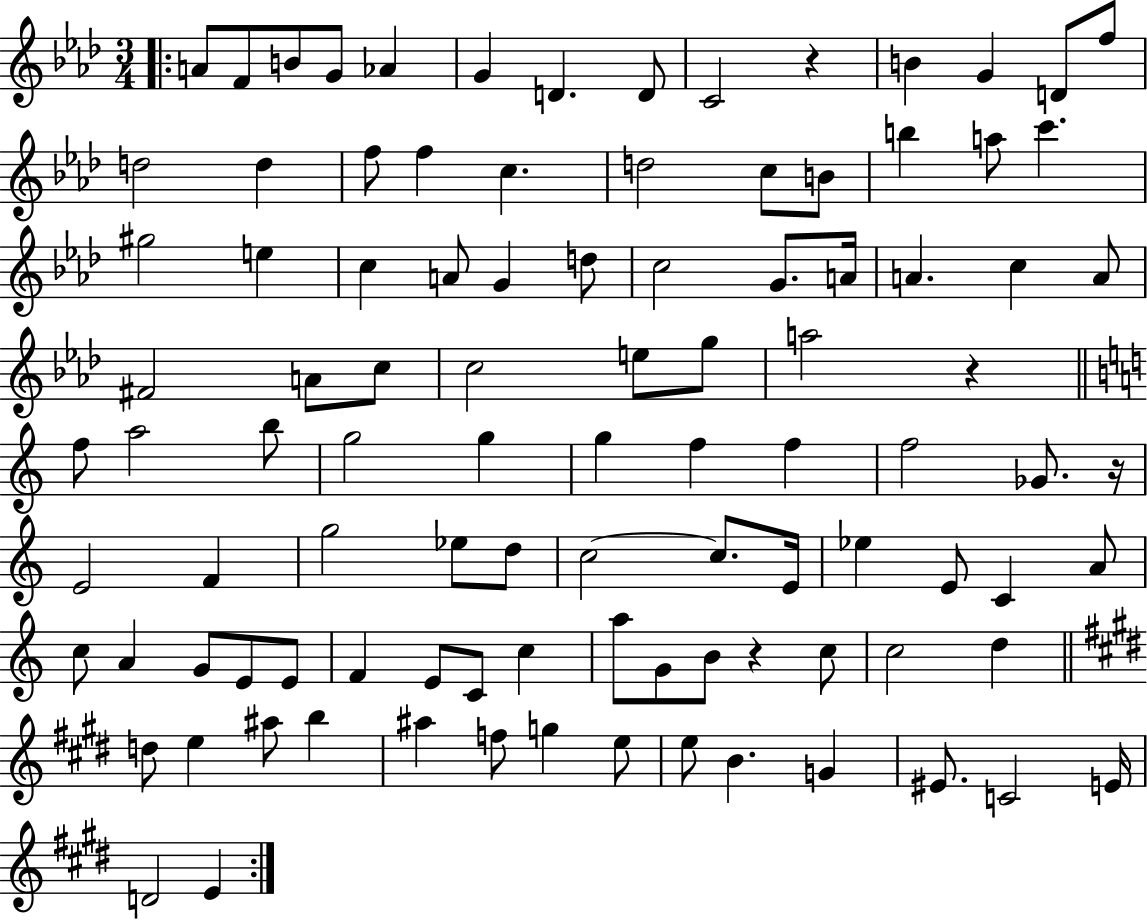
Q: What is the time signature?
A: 3/4